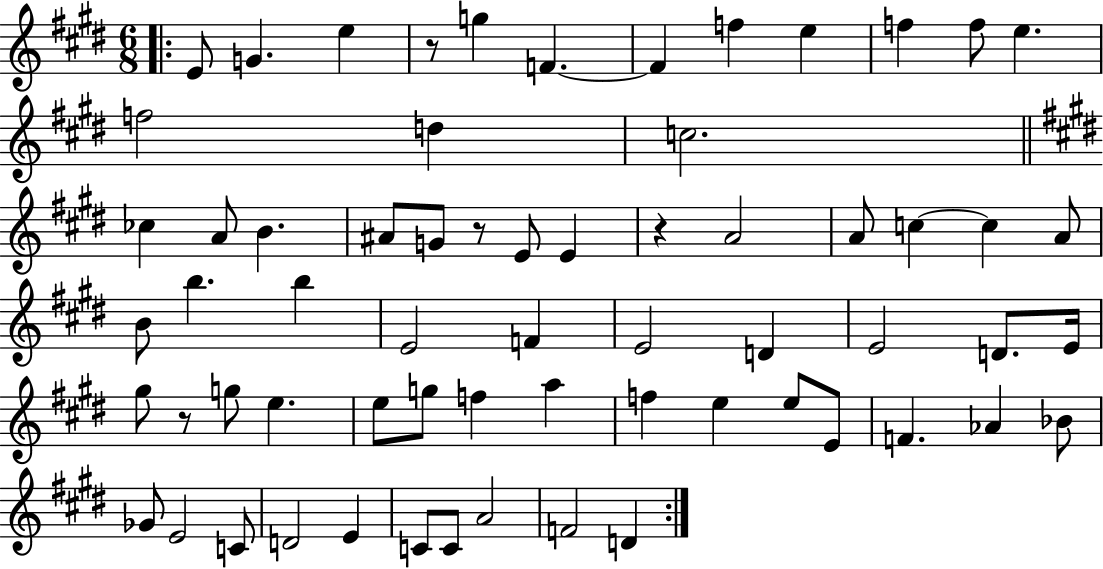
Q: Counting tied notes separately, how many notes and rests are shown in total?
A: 64